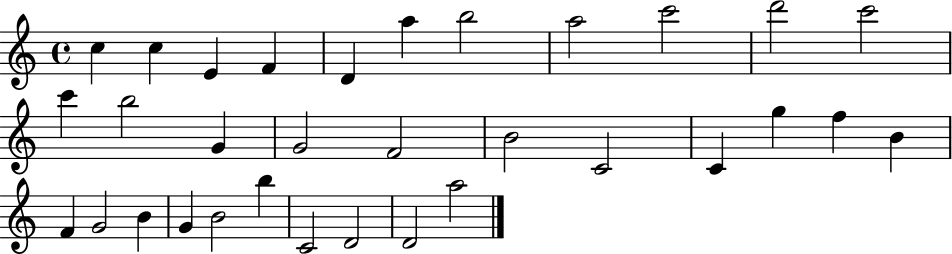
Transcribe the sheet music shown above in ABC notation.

X:1
T:
M:C
L:1/8
K:C
c2 c2 E2 F2 | D2 a2 b4 | a4 c'4 | d'4 c'4 |
c'2 b4 G2 | G4 F4 | B4 C4 | C2 g2 f2 B2 |
F2 G4 B2 | G2 B4 b2 | C4 D4 | D4 a4 |]